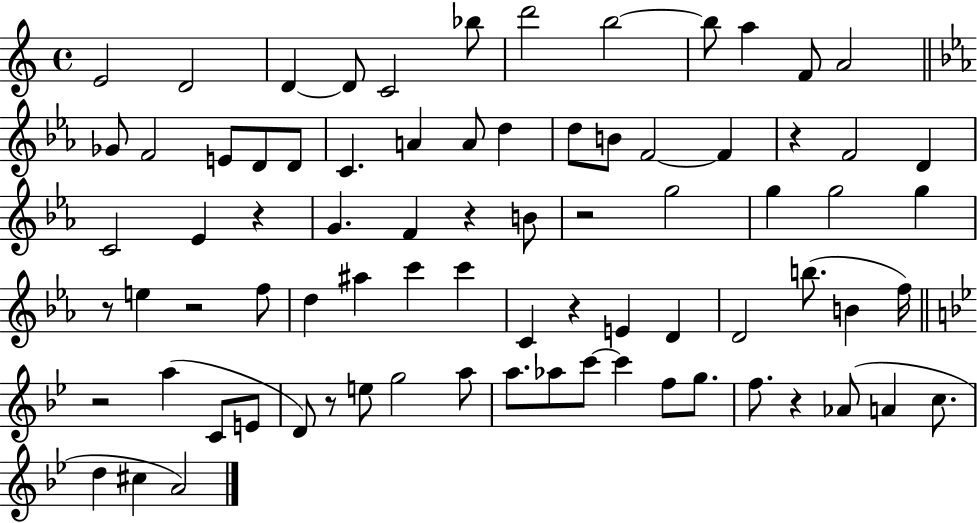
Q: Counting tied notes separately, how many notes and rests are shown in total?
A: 79